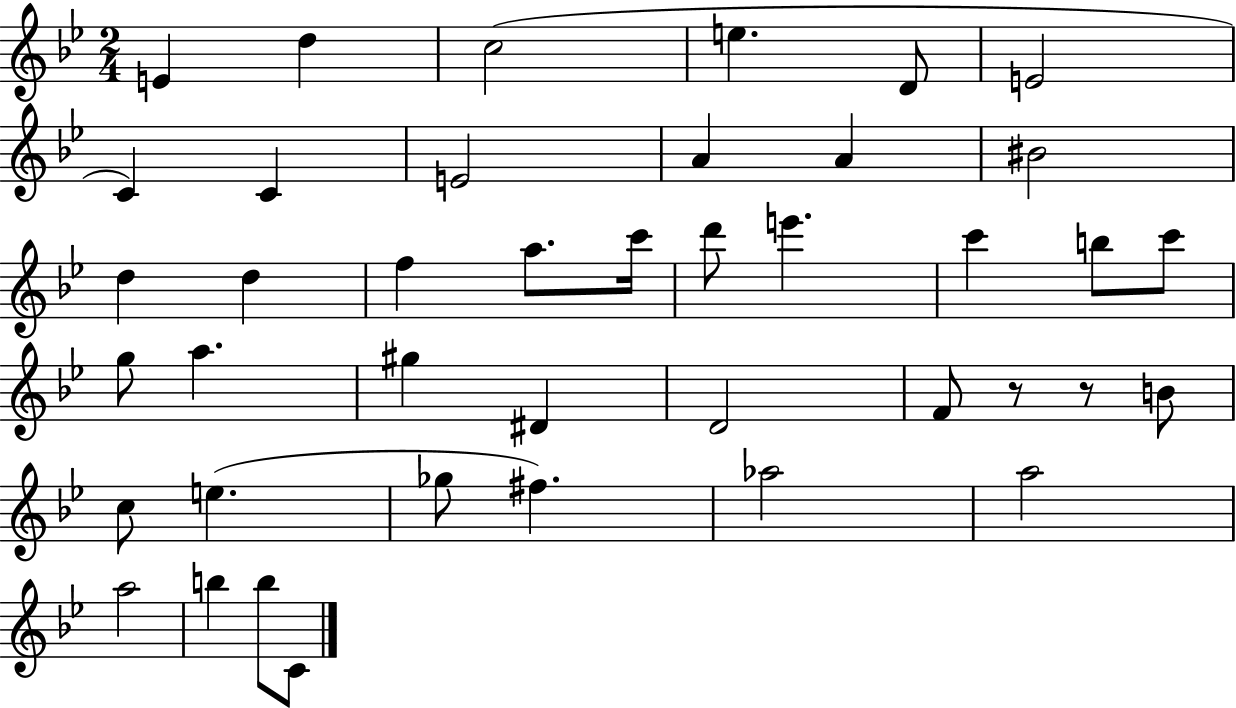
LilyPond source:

{
  \clef treble
  \numericTimeSignature
  \time 2/4
  \key bes \major
  e'4 d''4 | c''2( | e''4. d'8 | e'2 | \break c'4) c'4 | e'2 | a'4 a'4 | bis'2 | \break d''4 d''4 | f''4 a''8. c'''16 | d'''8 e'''4. | c'''4 b''8 c'''8 | \break g''8 a''4. | gis''4 dis'4 | d'2 | f'8 r8 r8 b'8 | \break c''8 e''4.( | ges''8 fis''4.) | aes''2 | a''2 | \break a''2 | b''4 b''8 c'8 | \bar "|."
}